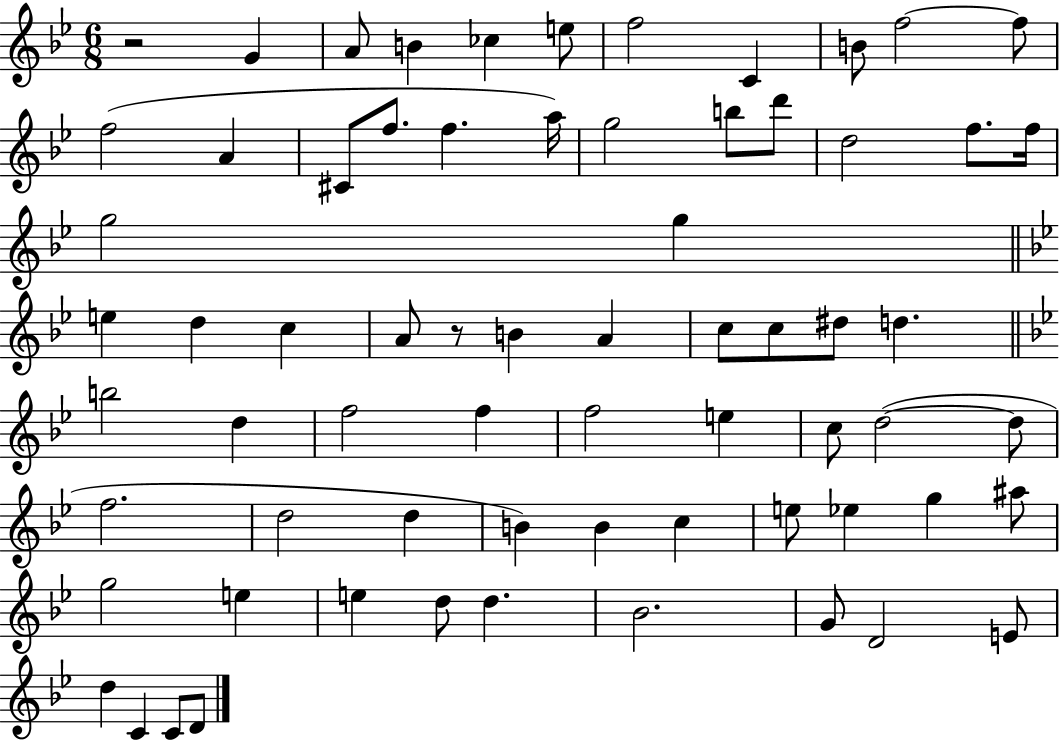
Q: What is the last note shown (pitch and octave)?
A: D4